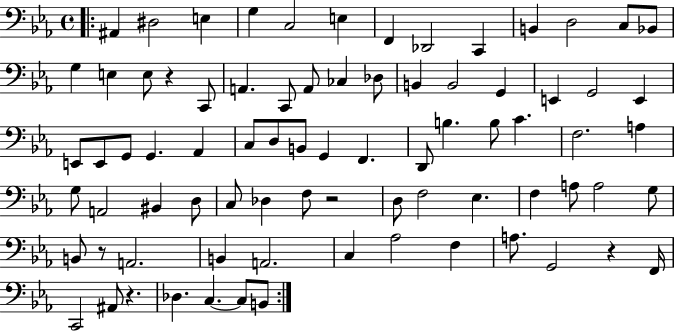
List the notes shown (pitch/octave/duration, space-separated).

A#2/q D#3/h E3/q G3/q C3/h E3/q F2/q Db2/h C2/q B2/q D3/h C3/e Bb2/e G3/q E3/q E3/e R/q C2/e A2/q. C2/e A2/e Cb3/q Db3/e B2/q B2/h G2/q E2/q G2/h E2/q E2/e E2/e G2/e G2/q. Ab2/q C3/e D3/e B2/e G2/q F2/q. D2/e B3/q. B3/e C4/q. F3/h. A3/q G3/e A2/h B#2/q D3/e C3/e Db3/q F3/e R/h D3/e F3/h Eb3/q. F3/q A3/e A3/h G3/e B2/e R/e A2/h. B2/q A2/h. C3/q Ab3/h F3/q A3/e. G2/h R/q F2/s C2/h A#2/e R/q. Db3/q. C3/q. C3/e B2/e